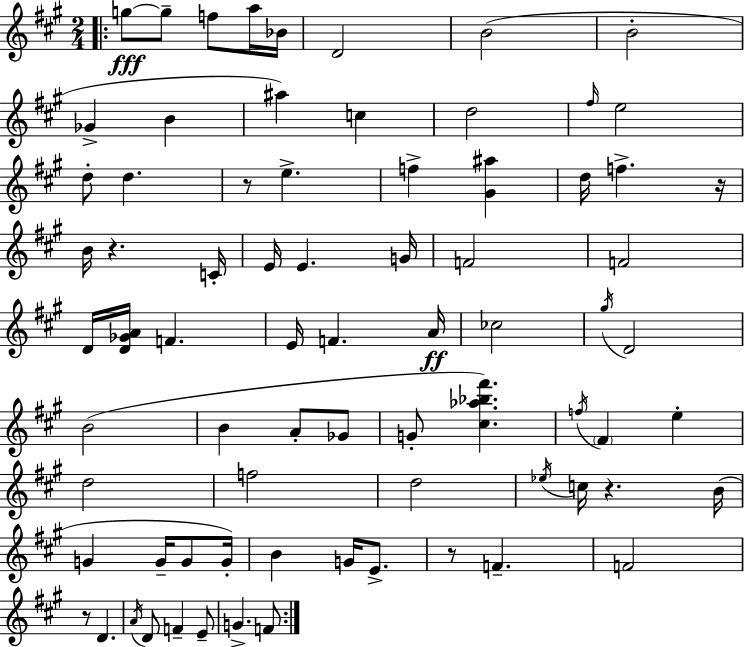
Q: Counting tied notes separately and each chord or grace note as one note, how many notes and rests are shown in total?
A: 75